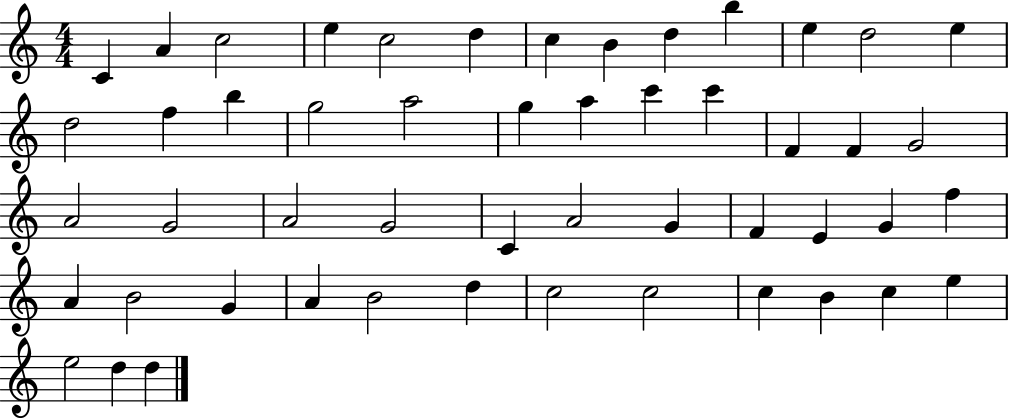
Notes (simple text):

C4/q A4/q C5/h E5/q C5/h D5/q C5/q B4/q D5/q B5/q E5/q D5/h E5/q D5/h F5/q B5/q G5/h A5/h G5/q A5/q C6/q C6/q F4/q F4/q G4/h A4/h G4/h A4/h G4/h C4/q A4/h G4/q F4/q E4/q G4/q F5/q A4/q B4/h G4/q A4/q B4/h D5/q C5/h C5/h C5/q B4/q C5/q E5/q E5/h D5/q D5/q